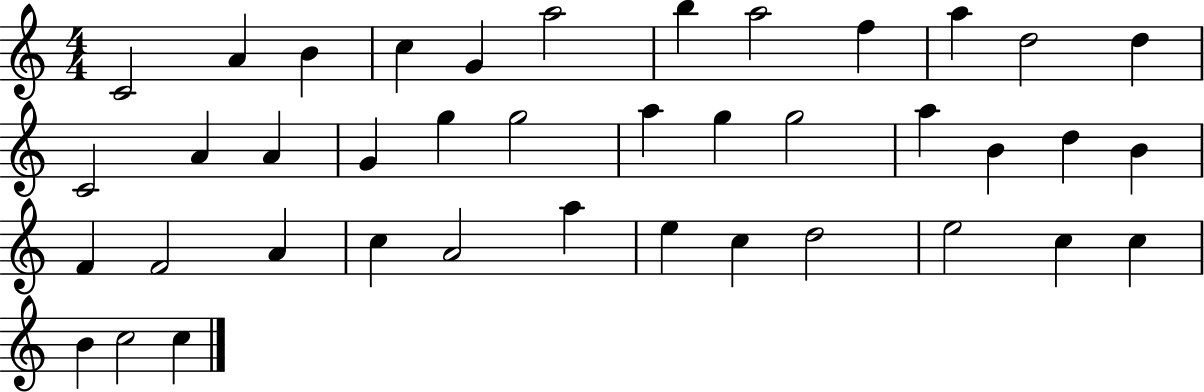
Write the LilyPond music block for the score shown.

{
  \clef treble
  \numericTimeSignature
  \time 4/4
  \key c \major
  c'2 a'4 b'4 | c''4 g'4 a''2 | b''4 a''2 f''4 | a''4 d''2 d''4 | \break c'2 a'4 a'4 | g'4 g''4 g''2 | a''4 g''4 g''2 | a''4 b'4 d''4 b'4 | \break f'4 f'2 a'4 | c''4 a'2 a''4 | e''4 c''4 d''2 | e''2 c''4 c''4 | \break b'4 c''2 c''4 | \bar "|."
}